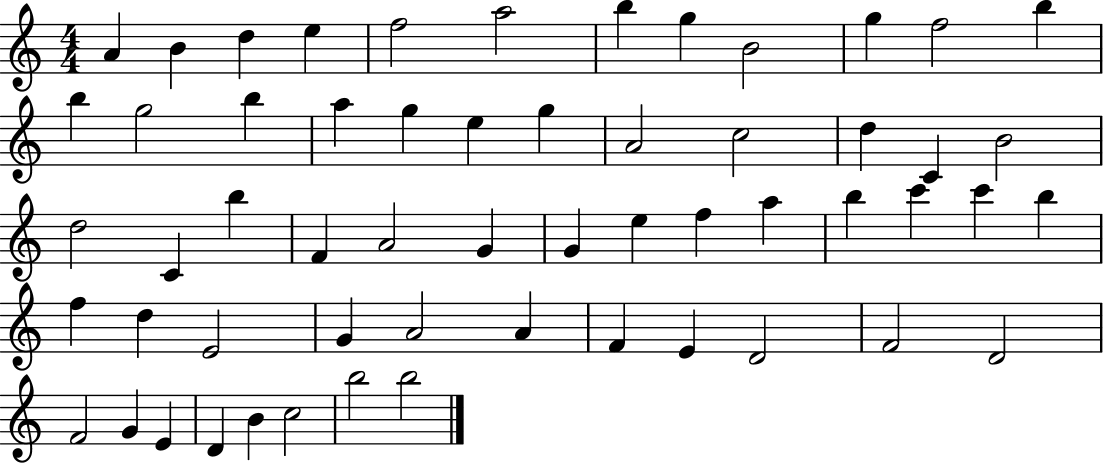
X:1
T:
M:4/4
L:1/8
K:C
A2 B2 d2 e2 | f4 a4 | b2 g2 B4 | g2 f4 b2 |
b2 g4 b2 | a2 g2 e2 g2 | A4 c4 | d2 C2 B4 |
d4 C2 b2 | F2 A4 G2 | G2 e2 f2 a2 | b2 c'2 c'2 b2 |
f2 d2 E4 | G2 A4 A2 | F2 E2 D4 | F4 D4 |
F4 G2 E2 | D2 B2 c4 | b4 b4 |]